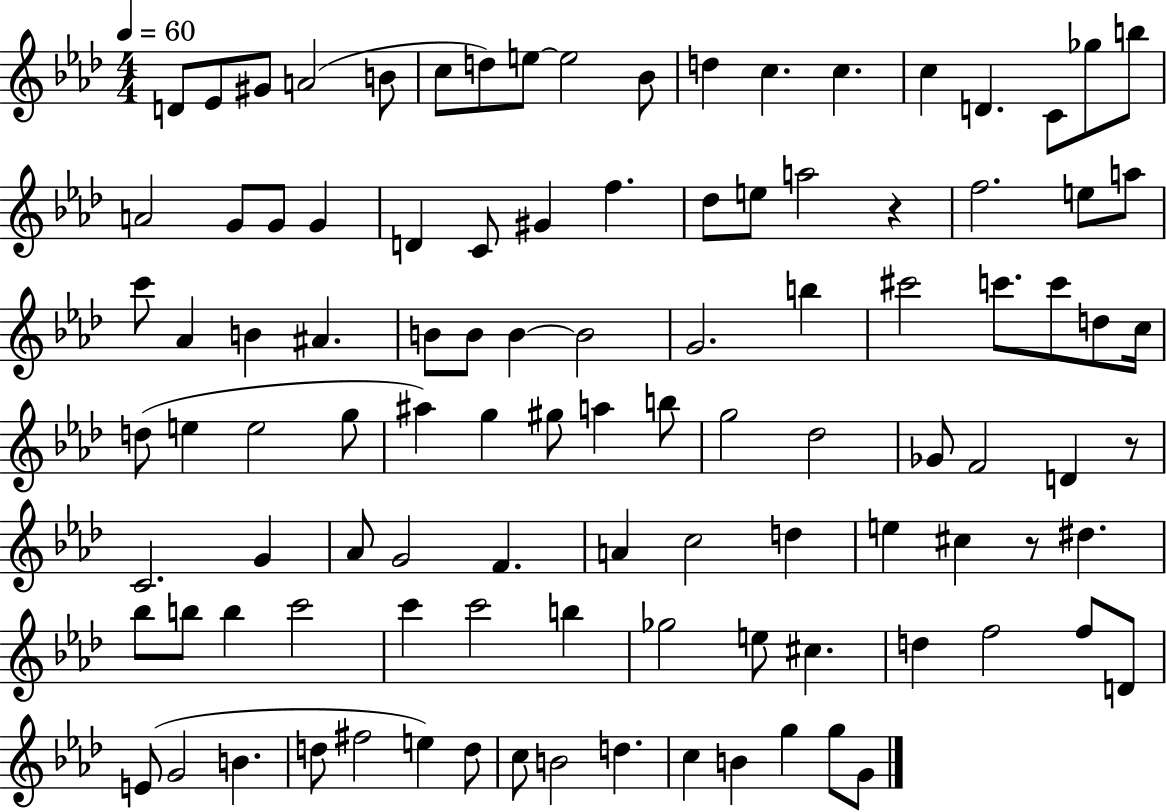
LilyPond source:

{
  \clef treble
  \numericTimeSignature
  \time 4/4
  \key aes \major
  \tempo 4 = 60
  d'8 ees'8 gis'8 a'2( b'8 | c''8 d''8) e''8~ e''2 bes'8 | d''4 c''4. c''4. | c''4 d'4. c'8 ges''8 b''8 | \break a'2 g'8 g'8 g'4 | d'4 c'8 gis'4 f''4. | des''8 e''8 a''2 r4 | f''2. e''8 a''8 | \break c'''8 aes'4 b'4 ais'4. | b'8 b'8 b'4~ b'2 | g'2. b''4 | cis'''2 c'''8. c'''8 d''8 c''16 | \break d''8( e''4 e''2 g''8 | ais''4) g''4 gis''8 a''4 b''8 | g''2 des''2 | ges'8 f'2 d'4 r8 | \break c'2. g'4 | aes'8 g'2 f'4. | a'4 c''2 d''4 | e''4 cis''4 r8 dis''4. | \break bes''8 b''8 b''4 c'''2 | c'''4 c'''2 b''4 | ges''2 e''8 cis''4. | d''4 f''2 f''8 d'8 | \break e'8( g'2 b'4. | d''8 fis''2 e''4) d''8 | c''8 b'2 d''4. | c''4 b'4 g''4 g''8 g'8 | \break \bar "|."
}